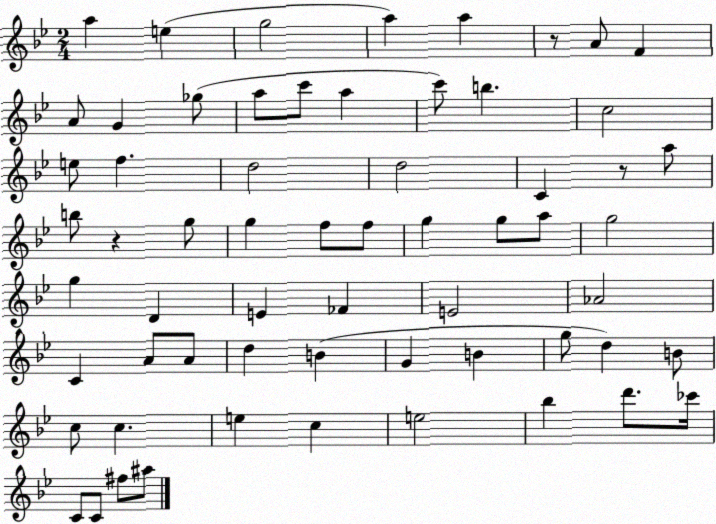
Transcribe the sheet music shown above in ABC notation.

X:1
T:
M:2/4
L:1/8
K:Bb
a2 (=e2 | g4 | a2) a2 | z A F2 |
A G2 (_g | a c' a2 | c') =b3 | c4 |
=e f3 | d4 | d4 | C2 z a |
=b z2 g | g2 f f | g2 g a | g4 |
g2 D2 | =E2 _F2 | =E4 | _A4 |
C2 A A | d2 (=B2 | G2 =B2 | g d2) =B |
c c3 | =e2 c2 | =e4 | b2 d'3/2 _c'/2 |
C C ^f ^a |]